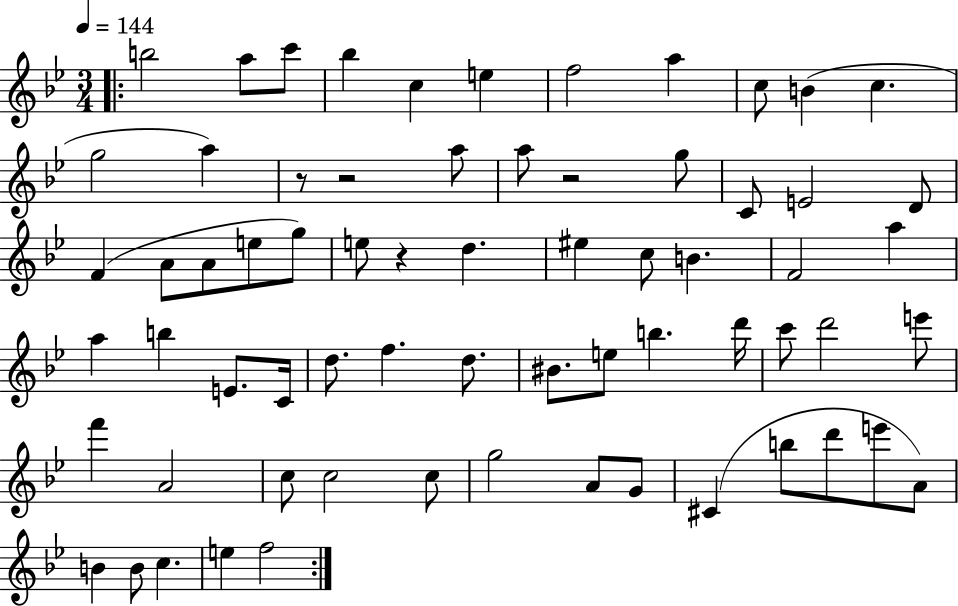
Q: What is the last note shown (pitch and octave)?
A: F5